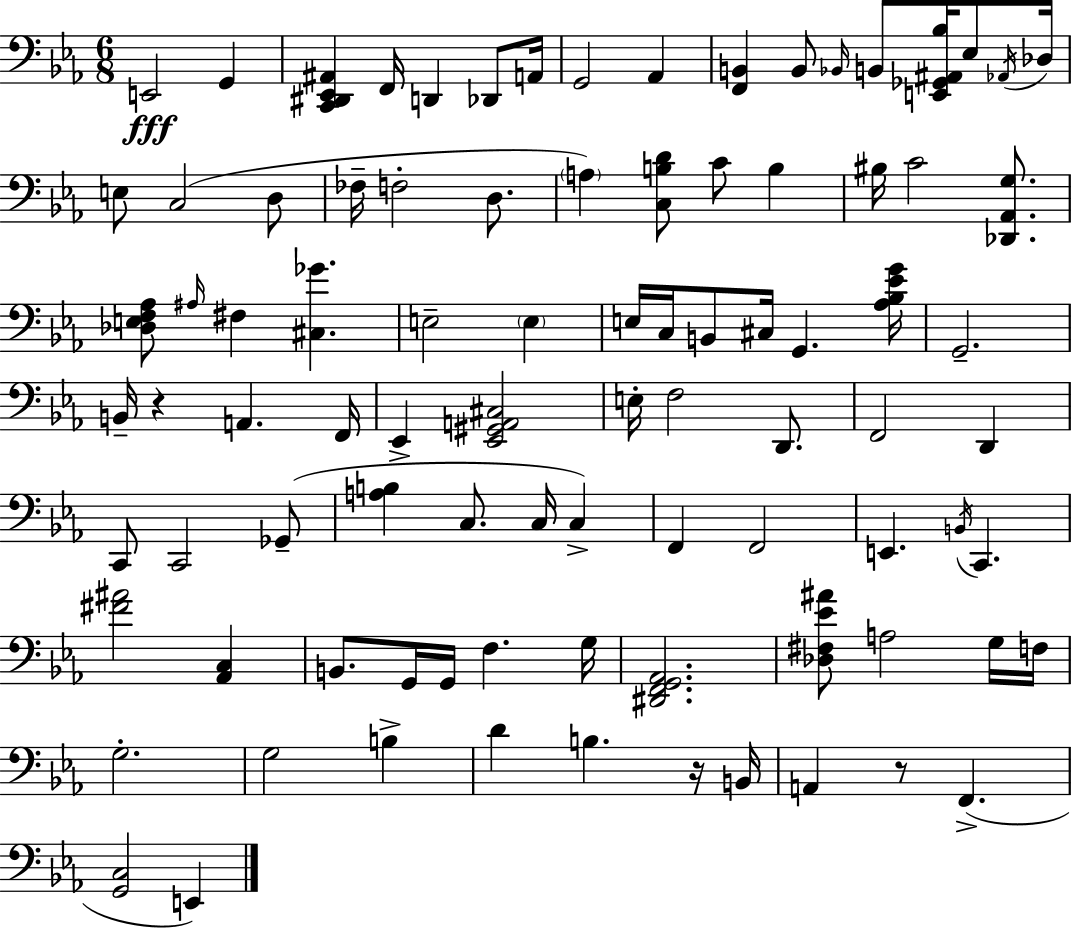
{
  \clef bass
  \numericTimeSignature
  \time 6/8
  \key ees \major
  e,2\fff g,4 | <c, dis, ees, ais,>4 f,16 d,4 des,8 a,16 | g,2 aes,4 | <f, b,>4 b,8 \grace { bes,16 } b,8 <e, ges, ais, bes>16 ees8 \acciaccatura { aes,16 } des16 | \break e8 c2( d8 | fes16-- f2-. d8. | \parenthesize a4) <c b d'>8 c'8 b4 | bis16 c'2 <des, aes, g>8. | \break <des e f aes>8 \grace { ais16 } fis4 <cis ges'>4. | e2-- \parenthesize e4 | e16 c16 b,8 cis16 g,4. <aes bes ees' g'>16 | g,2.-- | \break b,16-- r4 a,4. f,16 | ees,4-> <ees, gis, a, cis>2 | e16-. f2 d,8. | f,2 d,4 | \break c,8 c,2 ges,8--( | <a b>4 c8. c16 c4->) | f,4 f,2 | e,4. \acciaccatura { b,16 } c,4. | \break <fis' ais'>2 <aes, c>4 | b,8. g,16 g,16 f4. g16 | <dis, f, g, aes,>2. | <des fis ees' ais'>8 a2 g16 f16 | \break g2.-. | g2 b4-> | d'4 b4. r16 b,16 | a,4 r8 f,4.->( | \break <g, c>2 e,4) | \bar "|."
}